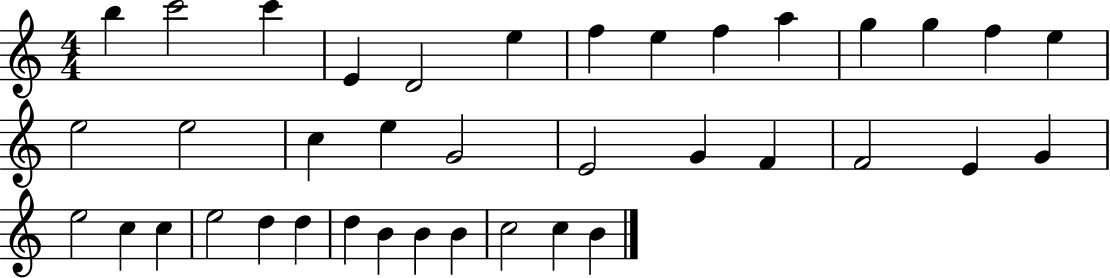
{
  \clef treble
  \numericTimeSignature
  \time 4/4
  \key c \major
  b''4 c'''2 c'''4 | e'4 d'2 e''4 | f''4 e''4 f''4 a''4 | g''4 g''4 f''4 e''4 | \break e''2 e''2 | c''4 e''4 g'2 | e'2 g'4 f'4 | f'2 e'4 g'4 | \break e''2 c''4 c''4 | e''2 d''4 d''4 | d''4 b'4 b'4 b'4 | c''2 c''4 b'4 | \break \bar "|."
}